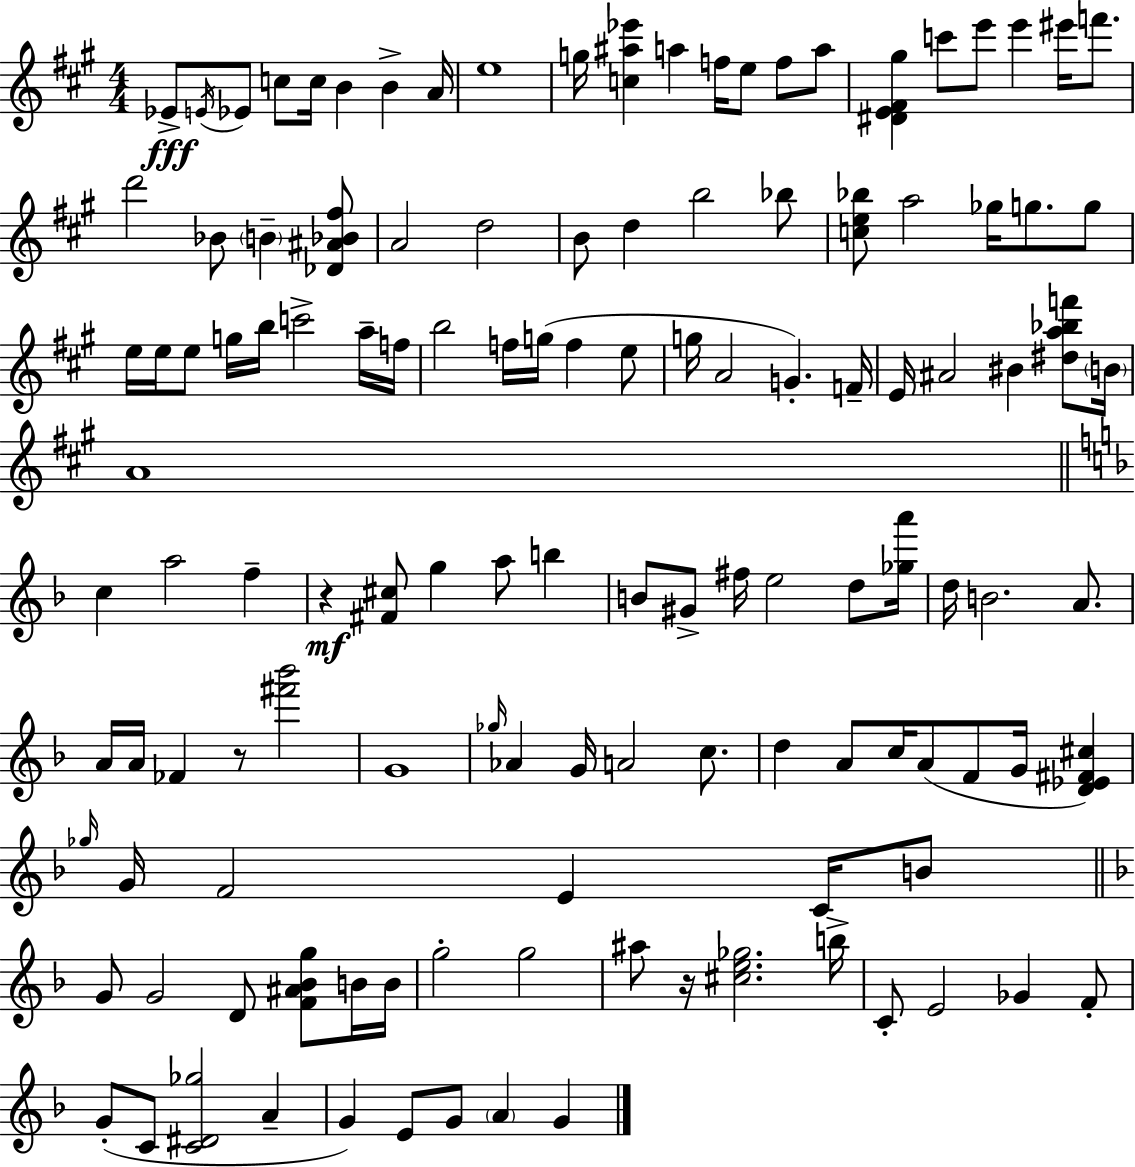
X:1
T:
M:4/4
L:1/8
K:A
!fff!!accent!_E {/=E/2} _E =c =c/2 B2 !accent!B2 A/2 | e8 | =g/2 [=c^a_e']2 =a2 =f/2 =e =f =a | [^DEFg]2 =c' e' e'2 ^e'/2 =f'3/2 |
d'4 _B !tenuto!=B2 [_D^A_Bf] | A4 d4 | B d2 b4 _b | [=ce_b] a4 _g/2 =g3/2 =g |
e/2 e/2 e =g/2 b/2 !accent!=c'4 !tenuto!a/2 =f/2 | b4 =f/2 (=g/2 =f2 e | =g/2 A4 .=G3) !tenuto!=F/2 | E/2 ^A4 ^B2 [^d=a_b=f'] =B/2 |
A8 ||
K:Dm
c2 a4 !tenuto!f2 | !mf!z2 [^F^c] g2 a =b2 | =B !accent!^G ^f/2 e4 d [_ga']/2 | d/2 =B6 A3/2 |
A/2 A/2 _F2 z [^f'b']4 | G8 | {_g/2} _A2 =G/2 =A4 c3/2 | d2 A c/2 (A F G/2 [D_E^F^c]2) |
{_g/2} =G/2 F4 E2 C/2 =B ||
K:Dm
G G4 D [F^ABg] =B/2 =B/2 | .g4 g4 | ^a z/2 [^ce_g]6 !accent!=b/2 | .C E4 _G2 .F |
(.G C [C^D_g]4 !tenuto!A2 | G2) E G A2 G2 |]